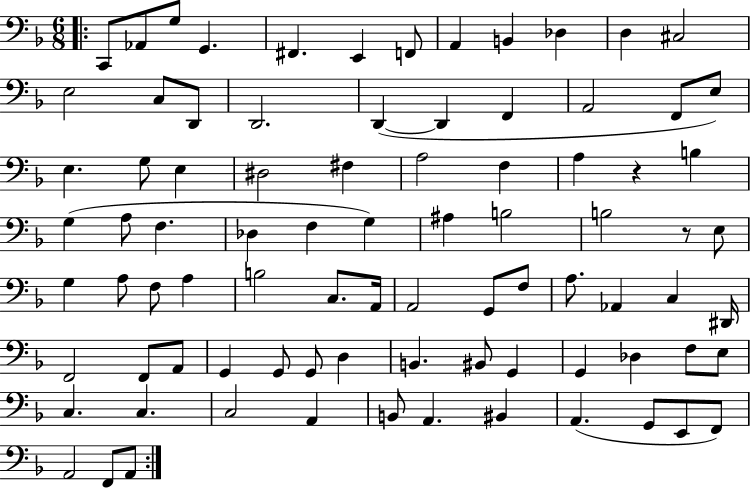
{
  \clef bass
  \numericTimeSignature
  \time 6/8
  \key f \major
  \repeat volta 2 { \bar ".|:" c,8 aes,8 g8 g,4. | fis,4. e,4 f,8 | a,4 b,4 des4 | d4 cis2 | \break e2 c8 d,8 | d,2. | d,4~( d,4 f,4 | a,2 f,8 e8) | \break e4. g8 e4 | dis2 fis4 | a2 f4 | a4 r4 b4 | \break g4( a8 f4. | des4 f4 g4) | ais4 b2 | b2 r8 e8 | \break g4 a8 f8 a4 | b2 c8. a,16 | a,2 g,8 f8 | a8. aes,4 c4 dis,16 | \break f,2 f,8 a,8 | g,4 g,8 g,8 d4 | b,4. bis,8 g,4 | g,4 des4 f8 e8 | \break c4. c4. | c2 a,4 | b,8 a,4. bis,4 | a,4.( g,8 e,8 f,8) | \break a,2 f,8 a,8 | }
}